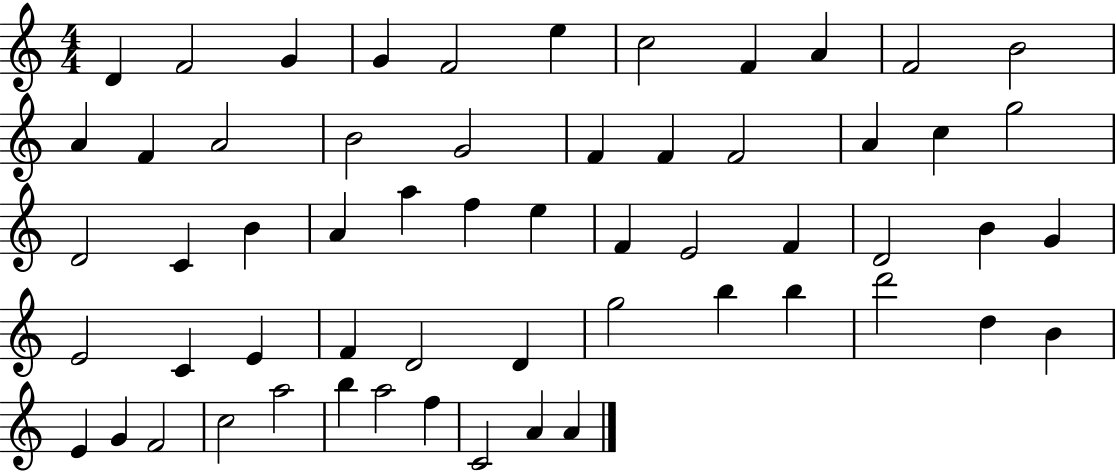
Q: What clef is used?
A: treble